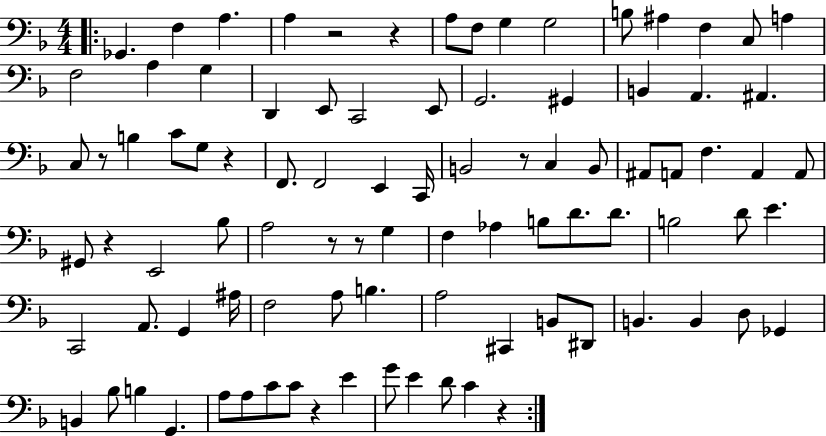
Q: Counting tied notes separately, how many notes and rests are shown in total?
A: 92